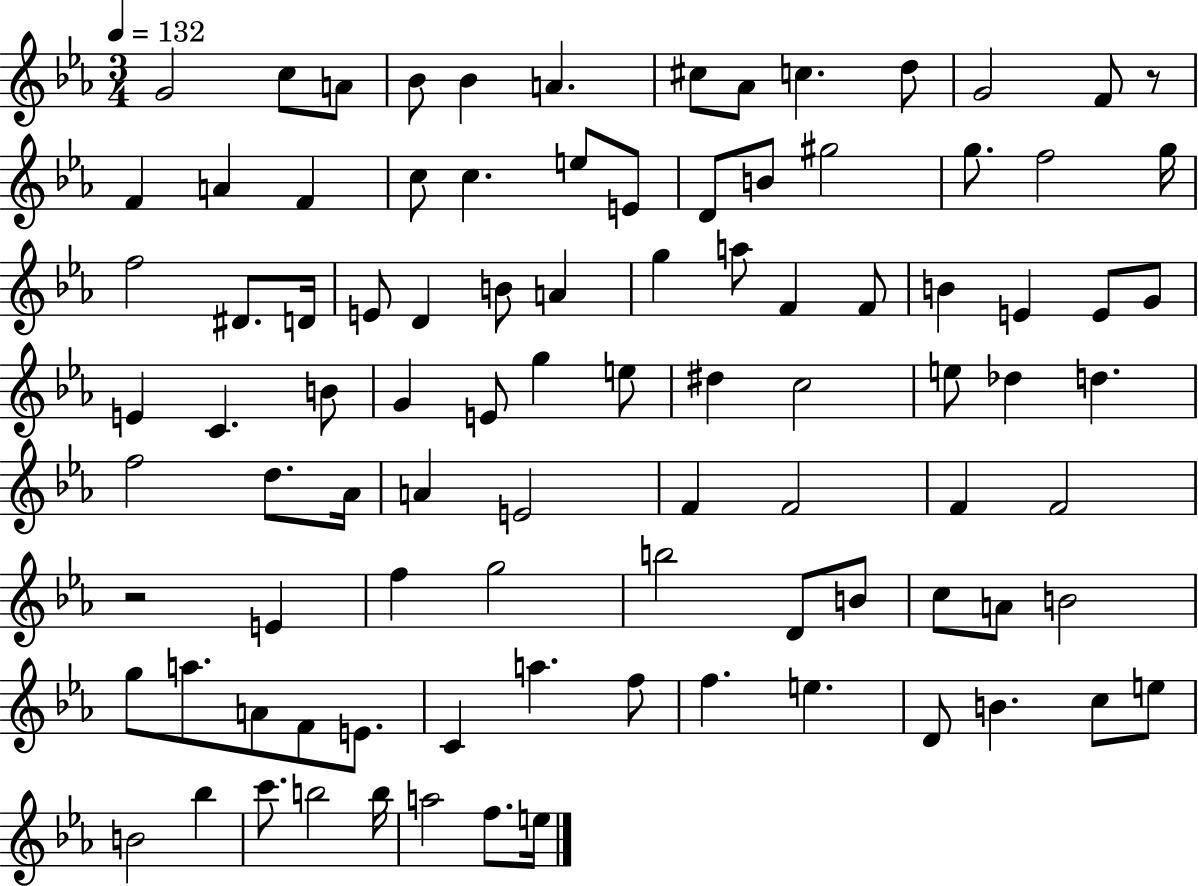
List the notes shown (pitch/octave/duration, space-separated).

G4/h C5/e A4/e Bb4/e Bb4/q A4/q. C#5/e Ab4/e C5/q. D5/e G4/h F4/e R/e F4/q A4/q F4/q C5/e C5/q. E5/e E4/e D4/e B4/e G#5/h G5/e. F5/h G5/s F5/h D#4/e. D4/s E4/e D4/q B4/e A4/q G5/q A5/e F4/q F4/e B4/q E4/q E4/e G4/e E4/q C4/q. B4/e G4/q E4/e G5/q E5/e D#5/q C5/h E5/e Db5/q D5/q. F5/h D5/e. Ab4/s A4/q E4/h F4/q F4/h F4/q F4/h R/h E4/q F5/q G5/h B5/h D4/e B4/e C5/e A4/e B4/h G5/e A5/e. A4/e F4/e E4/e. C4/q A5/q. F5/e F5/q. E5/q. D4/e B4/q. C5/e E5/e B4/h Bb5/q C6/e. B5/h B5/s A5/h F5/e. E5/s